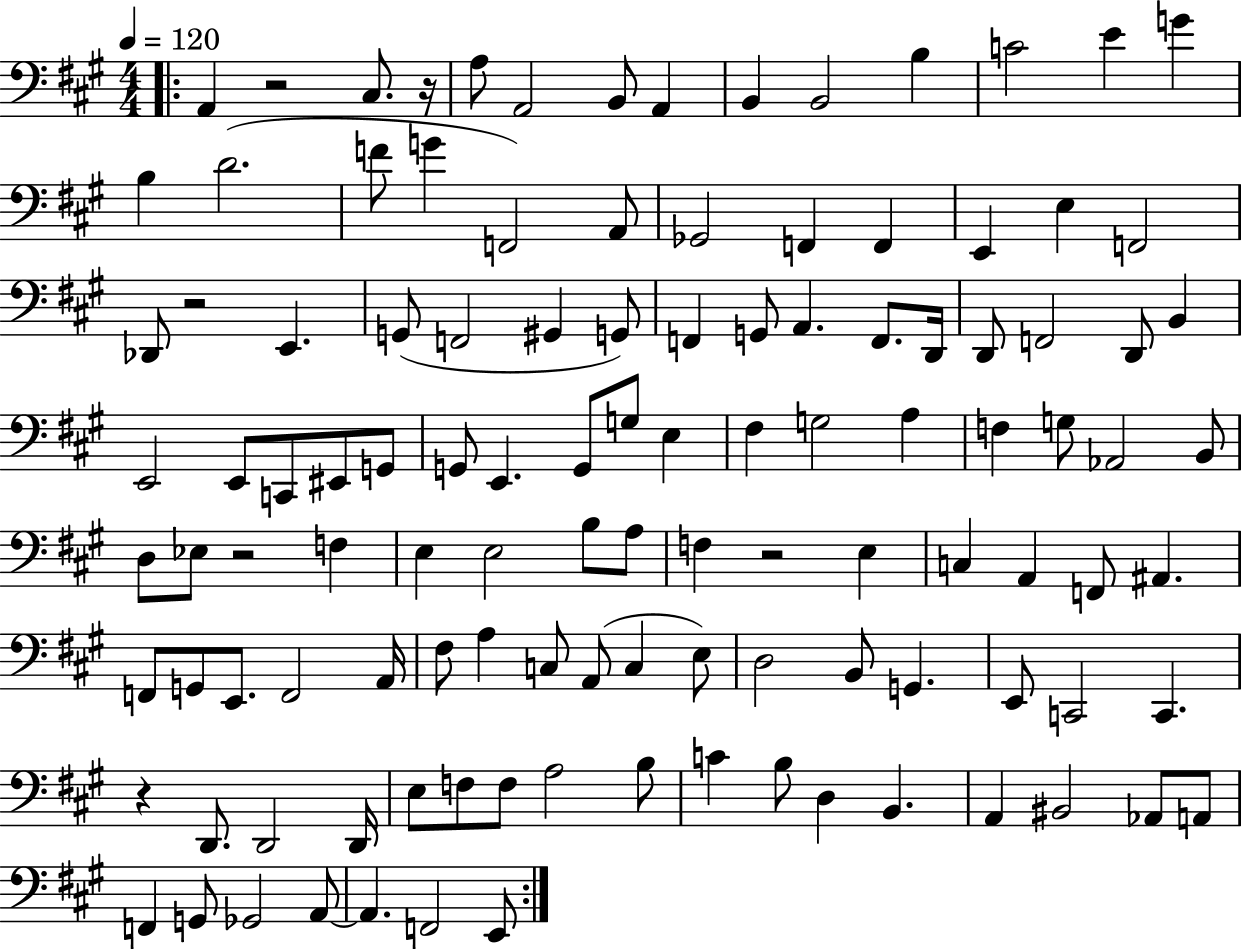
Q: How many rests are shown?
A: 6